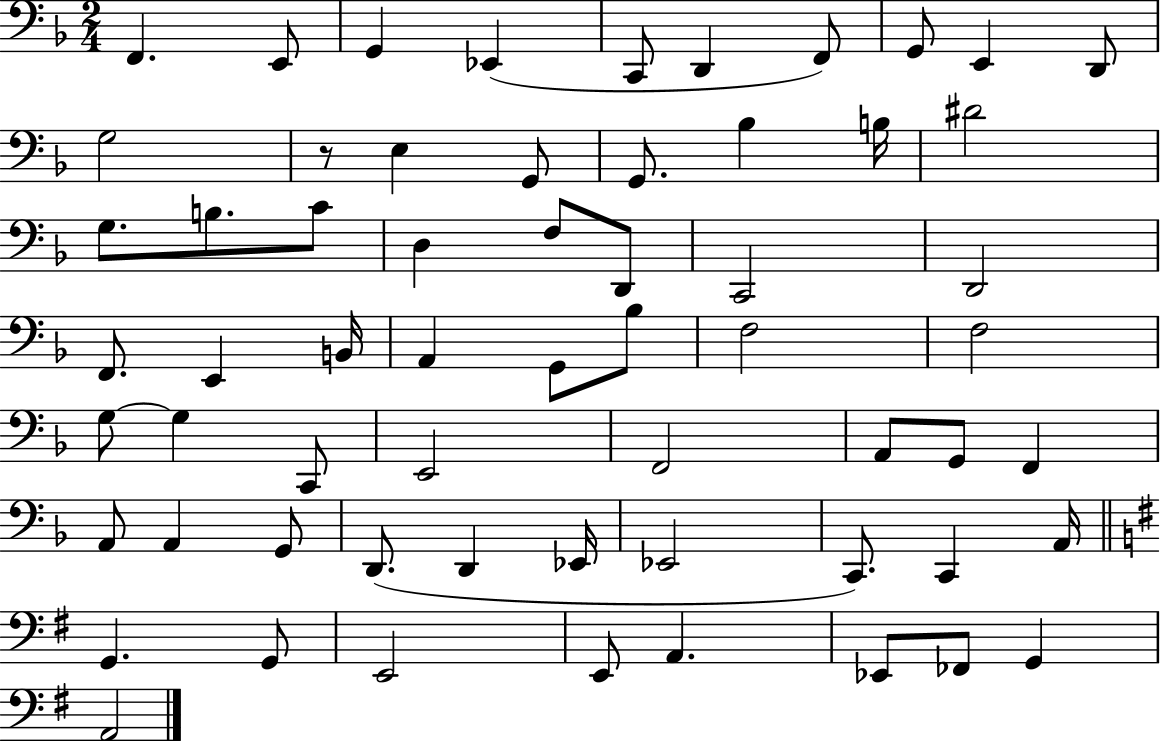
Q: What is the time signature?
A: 2/4